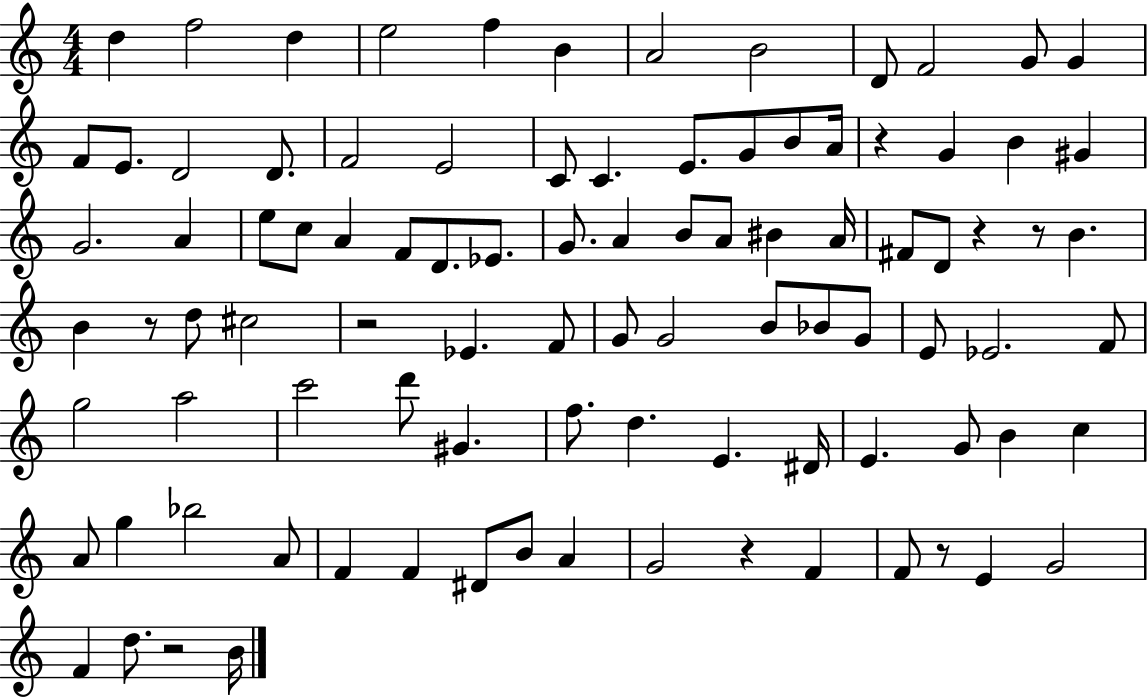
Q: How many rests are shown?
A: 8